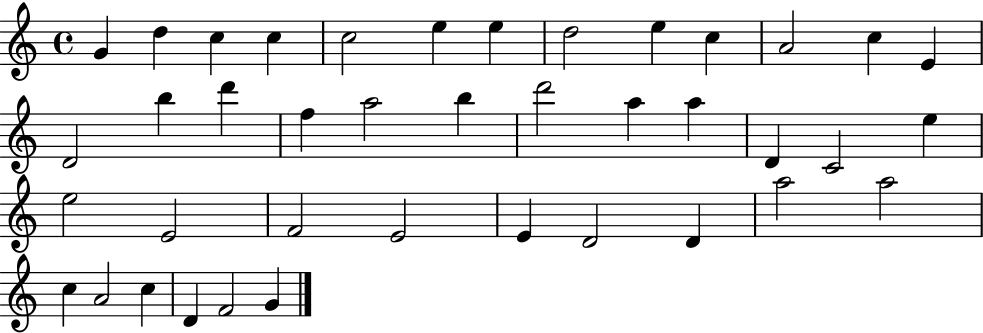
{
  \clef treble
  \time 4/4
  \defaultTimeSignature
  \key c \major
  g'4 d''4 c''4 c''4 | c''2 e''4 e''4 | d''2 e''4 c''4 | a'2 c''4 e'4 | \break d'2 b''4 d'''4 | f''4 a''2 b''4 | d'''2 a''4 a''4 | d'4 c'2 e''4 | \break e''2 e'2 | f'2 e'2 | e'4 d'2 d'4 | a''2 a''2 | \break c''4 a'2 c''4 | d'4 f'2 g'4 | \bar "|."
}